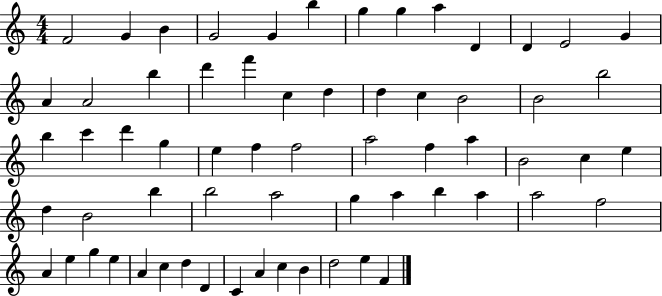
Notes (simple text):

F4/h G4/q B4/q G4/h G4/q B5/q G5/q G5/q A5/q D4/q D4/q E4/h G4/q A4/q A4/h B5/q D6/q F6/q C5/q D5/q D5/q C5/q B4/h B4/h B5/h B5/q C6/q D6/q G5/q E5/q F5/q F5/h A5/h F5/q A5/q B4/h C5/q E5/q D5/q B4/h B5/q B5/h A5/h G5/q A5/q B5/q A5/q A5/h F5/h A4/q E5/q G5/q E5/q A4/q C5/q D5/q D4/q C4/q A4/q C5/q B4/q D5/h E5/q F4/q